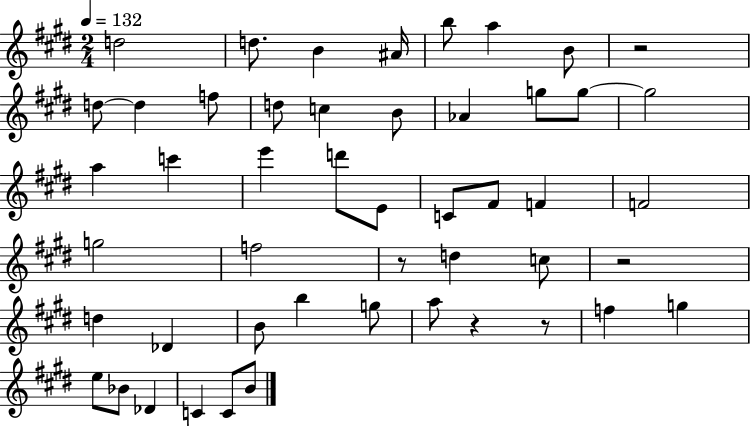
{
  \clef treble
  \numericTimeSignature
  \time 2/4
  \key e \major
  \tempo 4 = 132
  d''2 | d''8. b'4 ais'16 | b''8 a''4 b'8 | r2 | \break d''8~ d''4 f''8 | d''8 c''4 b'8 | aes'4 g''8 g''8~ | g''2 | \break a''4 c'''4 | e'''4 d'''8 e'8 | c'8 fis'8 f'4 | f'2 | \break g''2 | f''2 | r8 d''4 c''8 | r2 | \break d''4 des'4 | b'8 b''4 g''8 | a''8 r4 r8 | f''4 g''4 | \break e''8 bes'8 des'4 | c'4 c'8 b'8 | \bar "|."
}